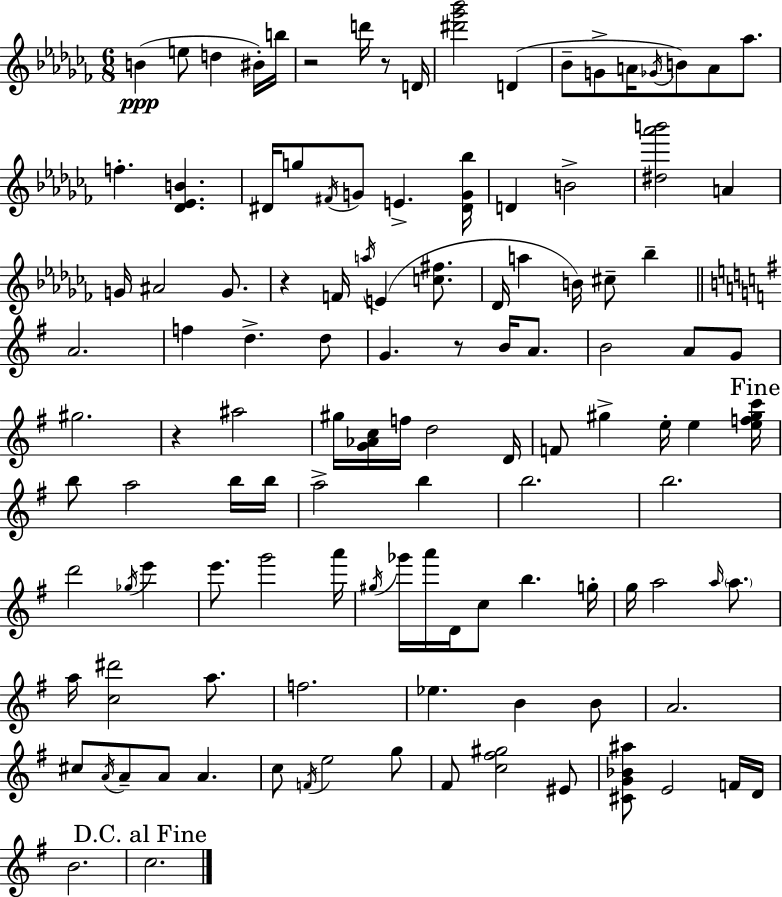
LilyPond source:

{
  \clef treble
  \numericTimeSignature
  \time 6/8
  \key aes \minor
  b'4(\ppp e''8 d''4 bis'16-.) b''16 | r2 d'''16 r8 d'16 | <dis''' ges''' bes'''>2 d'4( | bes'8-- g'8-> a'16 \acciaccatura { ges'16 } b'8) a'8 aes''8. | \break f''4.-. <des' ees' b'>4. | dis'16 g''8 \acciaccatura { fis'16 } g'8 e'4.-> <dis' g' bes''>16 | d'4 b'2-> | <dis'' aes''' b'''>2 a'4 | \break g'16 ais'2 g'8. | r4 f'16 \acciaccatura { a''16 } e'4( <c'' fis''>8. | des'16 a''4 b'16) cis''8-- bes''4-- | \bar "||" \break \key g \major a'2. | f''4 d''4.-> d''8 | g'4. r8 b'16 a'8. | b'2 a'8 g'8 | \break gis''2. | r4 ais''2 | gis''16 <g' aes' c''>16 f''16 d''2 d'16 | f'8 gis''4-> e''16-. e''4 <e'' f'' gis'' c'''>16 | \break \once \override Score.RehearsalMark.break-visibility = #begin-of-line-invisible \once \override Score.RehearsalMark.self-alignment-X = #RIGHT \mark "Fine" b''8 a''2 b''16 b''16 | a''2-> b''4 | b''2. | b''2. | \break d'''2 \acciaccatura { ges''16 } e'''4 | e'''8. g'''2 a'''16 | \acciaccatura { gis''16 } ges'''16 a'''16 d'16 c''8 b''4. g''16-. | g''16 a''2 \grace { a''16 } \parenthesize a''8. | \break a''16 <c'' dis'''>2 a''8. | f''2. | ees''4. b'4 b'8 | a'2. | \break cis''8 \acciaccatura { a'16 } a'8-- a'8 a'4. | c''8 \acciaccatura { f'16 } e''2 g''8 | fis'8 <c'' fis'' gis''>2 eis'8 | <cis' g' bes' ais''>8 e'2 f'16 d'16 | \break b'2. | c''2. | \once \override Score.RehearsalMark.break-visibility = #begin-of-line-invisible \once \override Score.RehearsalMark.self-alignment-X = #RIGHT \mark "D.C. al Fine" \bar "|."
}